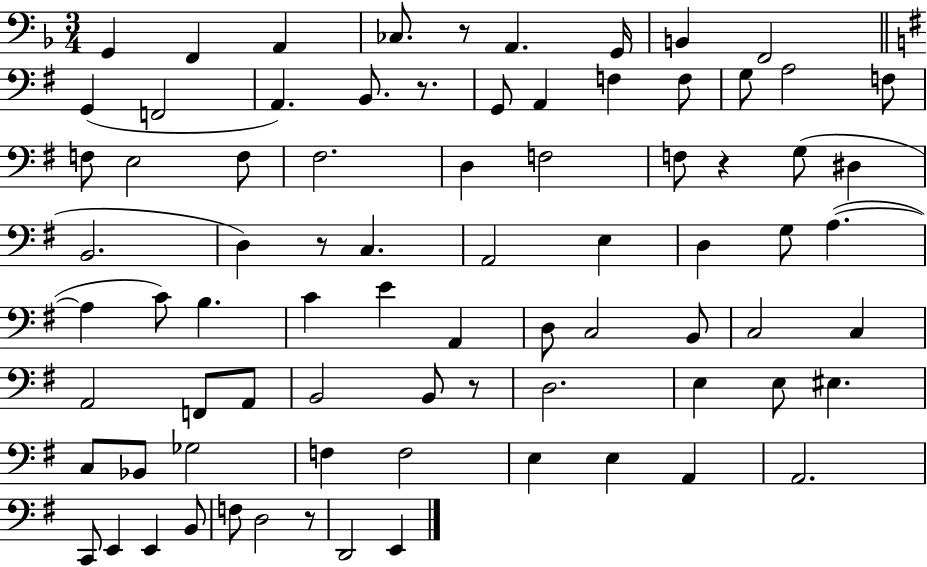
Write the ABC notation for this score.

X:1
T:
M:3/4
L:1/8
K:F clef=bass
G,,2 F,,2 A,,2 | _C,3/2 z A,,3 G,,/2 | =B,,2 F,,4 ||
K:G clef=bass
(G,,2 =F,,4 | A,,3) B,,3/2 z3/2 | G,, A,,2 =F,2 =F, | G, A,4 =F, |
=F, E,4 =F, | F,6 | D,2 =F,4 | =F, z2 (G, ^D,2 |
B,,6 | D,2) z C,3 | A,,4 E,2 | D,2 G, (A,3- |
A,2 C) B,3 | C2 E2 A,,2 | D, C,4 B,, | C,4 C,2 |
A,,4 =F,, A,, | B,,4 B,, z | D,6 | E,2 E, ^E,3 |
C, _B,, _G,4 | =F,2 =F,4 | E,2 E,2 A,,2 | A,,6 |
C,, E,,2 E,,2 B,, | =F, D,4 z | D,,4 E,,2 |]